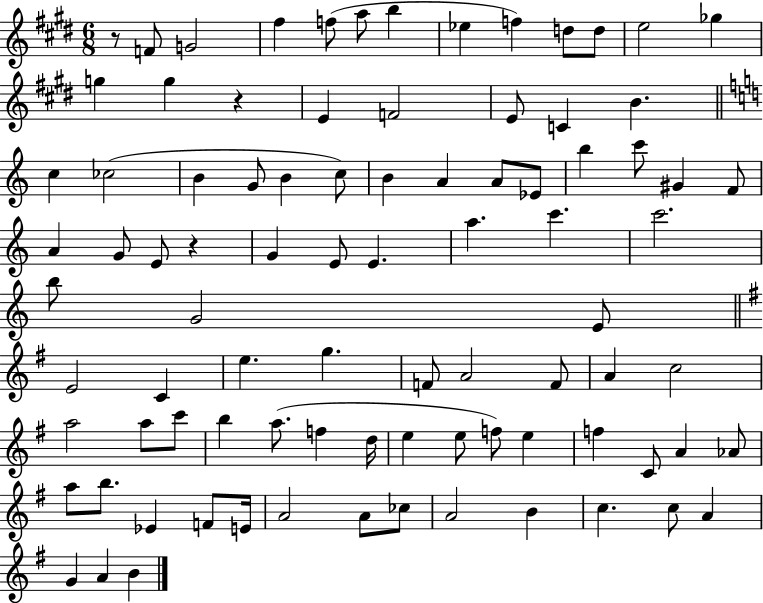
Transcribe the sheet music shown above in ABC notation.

X:1
T:
M:6/8
L:1/8
K:E
z =F =G4 | f2 (=f a b2 | _e2 =f2) =d =d | e4 _g2 |
=g2 =g2 z2 | E2 =F4 | E =C2 B3 ||
K:C
c2 (_c4 | B2 G B2 c) | B2 A2 A _E | b2 c' ^G2 F |
A2 G E z2 | G2 E E3 | a3 c'3 | c'6 |
b G4 E ||
K:Em
E4 C2 | e3 g3 | =F A4 =F | A2 c4 |
a4 a c' | b2 (a3/2 =f2 d/2 | e2 e =f) e2 | =f2 C A2 _A |
a b3/2 _E2 =F =E/2 | A4 A _c | A4 B2 | c3 c A2 |
G2 A2 B2 |]